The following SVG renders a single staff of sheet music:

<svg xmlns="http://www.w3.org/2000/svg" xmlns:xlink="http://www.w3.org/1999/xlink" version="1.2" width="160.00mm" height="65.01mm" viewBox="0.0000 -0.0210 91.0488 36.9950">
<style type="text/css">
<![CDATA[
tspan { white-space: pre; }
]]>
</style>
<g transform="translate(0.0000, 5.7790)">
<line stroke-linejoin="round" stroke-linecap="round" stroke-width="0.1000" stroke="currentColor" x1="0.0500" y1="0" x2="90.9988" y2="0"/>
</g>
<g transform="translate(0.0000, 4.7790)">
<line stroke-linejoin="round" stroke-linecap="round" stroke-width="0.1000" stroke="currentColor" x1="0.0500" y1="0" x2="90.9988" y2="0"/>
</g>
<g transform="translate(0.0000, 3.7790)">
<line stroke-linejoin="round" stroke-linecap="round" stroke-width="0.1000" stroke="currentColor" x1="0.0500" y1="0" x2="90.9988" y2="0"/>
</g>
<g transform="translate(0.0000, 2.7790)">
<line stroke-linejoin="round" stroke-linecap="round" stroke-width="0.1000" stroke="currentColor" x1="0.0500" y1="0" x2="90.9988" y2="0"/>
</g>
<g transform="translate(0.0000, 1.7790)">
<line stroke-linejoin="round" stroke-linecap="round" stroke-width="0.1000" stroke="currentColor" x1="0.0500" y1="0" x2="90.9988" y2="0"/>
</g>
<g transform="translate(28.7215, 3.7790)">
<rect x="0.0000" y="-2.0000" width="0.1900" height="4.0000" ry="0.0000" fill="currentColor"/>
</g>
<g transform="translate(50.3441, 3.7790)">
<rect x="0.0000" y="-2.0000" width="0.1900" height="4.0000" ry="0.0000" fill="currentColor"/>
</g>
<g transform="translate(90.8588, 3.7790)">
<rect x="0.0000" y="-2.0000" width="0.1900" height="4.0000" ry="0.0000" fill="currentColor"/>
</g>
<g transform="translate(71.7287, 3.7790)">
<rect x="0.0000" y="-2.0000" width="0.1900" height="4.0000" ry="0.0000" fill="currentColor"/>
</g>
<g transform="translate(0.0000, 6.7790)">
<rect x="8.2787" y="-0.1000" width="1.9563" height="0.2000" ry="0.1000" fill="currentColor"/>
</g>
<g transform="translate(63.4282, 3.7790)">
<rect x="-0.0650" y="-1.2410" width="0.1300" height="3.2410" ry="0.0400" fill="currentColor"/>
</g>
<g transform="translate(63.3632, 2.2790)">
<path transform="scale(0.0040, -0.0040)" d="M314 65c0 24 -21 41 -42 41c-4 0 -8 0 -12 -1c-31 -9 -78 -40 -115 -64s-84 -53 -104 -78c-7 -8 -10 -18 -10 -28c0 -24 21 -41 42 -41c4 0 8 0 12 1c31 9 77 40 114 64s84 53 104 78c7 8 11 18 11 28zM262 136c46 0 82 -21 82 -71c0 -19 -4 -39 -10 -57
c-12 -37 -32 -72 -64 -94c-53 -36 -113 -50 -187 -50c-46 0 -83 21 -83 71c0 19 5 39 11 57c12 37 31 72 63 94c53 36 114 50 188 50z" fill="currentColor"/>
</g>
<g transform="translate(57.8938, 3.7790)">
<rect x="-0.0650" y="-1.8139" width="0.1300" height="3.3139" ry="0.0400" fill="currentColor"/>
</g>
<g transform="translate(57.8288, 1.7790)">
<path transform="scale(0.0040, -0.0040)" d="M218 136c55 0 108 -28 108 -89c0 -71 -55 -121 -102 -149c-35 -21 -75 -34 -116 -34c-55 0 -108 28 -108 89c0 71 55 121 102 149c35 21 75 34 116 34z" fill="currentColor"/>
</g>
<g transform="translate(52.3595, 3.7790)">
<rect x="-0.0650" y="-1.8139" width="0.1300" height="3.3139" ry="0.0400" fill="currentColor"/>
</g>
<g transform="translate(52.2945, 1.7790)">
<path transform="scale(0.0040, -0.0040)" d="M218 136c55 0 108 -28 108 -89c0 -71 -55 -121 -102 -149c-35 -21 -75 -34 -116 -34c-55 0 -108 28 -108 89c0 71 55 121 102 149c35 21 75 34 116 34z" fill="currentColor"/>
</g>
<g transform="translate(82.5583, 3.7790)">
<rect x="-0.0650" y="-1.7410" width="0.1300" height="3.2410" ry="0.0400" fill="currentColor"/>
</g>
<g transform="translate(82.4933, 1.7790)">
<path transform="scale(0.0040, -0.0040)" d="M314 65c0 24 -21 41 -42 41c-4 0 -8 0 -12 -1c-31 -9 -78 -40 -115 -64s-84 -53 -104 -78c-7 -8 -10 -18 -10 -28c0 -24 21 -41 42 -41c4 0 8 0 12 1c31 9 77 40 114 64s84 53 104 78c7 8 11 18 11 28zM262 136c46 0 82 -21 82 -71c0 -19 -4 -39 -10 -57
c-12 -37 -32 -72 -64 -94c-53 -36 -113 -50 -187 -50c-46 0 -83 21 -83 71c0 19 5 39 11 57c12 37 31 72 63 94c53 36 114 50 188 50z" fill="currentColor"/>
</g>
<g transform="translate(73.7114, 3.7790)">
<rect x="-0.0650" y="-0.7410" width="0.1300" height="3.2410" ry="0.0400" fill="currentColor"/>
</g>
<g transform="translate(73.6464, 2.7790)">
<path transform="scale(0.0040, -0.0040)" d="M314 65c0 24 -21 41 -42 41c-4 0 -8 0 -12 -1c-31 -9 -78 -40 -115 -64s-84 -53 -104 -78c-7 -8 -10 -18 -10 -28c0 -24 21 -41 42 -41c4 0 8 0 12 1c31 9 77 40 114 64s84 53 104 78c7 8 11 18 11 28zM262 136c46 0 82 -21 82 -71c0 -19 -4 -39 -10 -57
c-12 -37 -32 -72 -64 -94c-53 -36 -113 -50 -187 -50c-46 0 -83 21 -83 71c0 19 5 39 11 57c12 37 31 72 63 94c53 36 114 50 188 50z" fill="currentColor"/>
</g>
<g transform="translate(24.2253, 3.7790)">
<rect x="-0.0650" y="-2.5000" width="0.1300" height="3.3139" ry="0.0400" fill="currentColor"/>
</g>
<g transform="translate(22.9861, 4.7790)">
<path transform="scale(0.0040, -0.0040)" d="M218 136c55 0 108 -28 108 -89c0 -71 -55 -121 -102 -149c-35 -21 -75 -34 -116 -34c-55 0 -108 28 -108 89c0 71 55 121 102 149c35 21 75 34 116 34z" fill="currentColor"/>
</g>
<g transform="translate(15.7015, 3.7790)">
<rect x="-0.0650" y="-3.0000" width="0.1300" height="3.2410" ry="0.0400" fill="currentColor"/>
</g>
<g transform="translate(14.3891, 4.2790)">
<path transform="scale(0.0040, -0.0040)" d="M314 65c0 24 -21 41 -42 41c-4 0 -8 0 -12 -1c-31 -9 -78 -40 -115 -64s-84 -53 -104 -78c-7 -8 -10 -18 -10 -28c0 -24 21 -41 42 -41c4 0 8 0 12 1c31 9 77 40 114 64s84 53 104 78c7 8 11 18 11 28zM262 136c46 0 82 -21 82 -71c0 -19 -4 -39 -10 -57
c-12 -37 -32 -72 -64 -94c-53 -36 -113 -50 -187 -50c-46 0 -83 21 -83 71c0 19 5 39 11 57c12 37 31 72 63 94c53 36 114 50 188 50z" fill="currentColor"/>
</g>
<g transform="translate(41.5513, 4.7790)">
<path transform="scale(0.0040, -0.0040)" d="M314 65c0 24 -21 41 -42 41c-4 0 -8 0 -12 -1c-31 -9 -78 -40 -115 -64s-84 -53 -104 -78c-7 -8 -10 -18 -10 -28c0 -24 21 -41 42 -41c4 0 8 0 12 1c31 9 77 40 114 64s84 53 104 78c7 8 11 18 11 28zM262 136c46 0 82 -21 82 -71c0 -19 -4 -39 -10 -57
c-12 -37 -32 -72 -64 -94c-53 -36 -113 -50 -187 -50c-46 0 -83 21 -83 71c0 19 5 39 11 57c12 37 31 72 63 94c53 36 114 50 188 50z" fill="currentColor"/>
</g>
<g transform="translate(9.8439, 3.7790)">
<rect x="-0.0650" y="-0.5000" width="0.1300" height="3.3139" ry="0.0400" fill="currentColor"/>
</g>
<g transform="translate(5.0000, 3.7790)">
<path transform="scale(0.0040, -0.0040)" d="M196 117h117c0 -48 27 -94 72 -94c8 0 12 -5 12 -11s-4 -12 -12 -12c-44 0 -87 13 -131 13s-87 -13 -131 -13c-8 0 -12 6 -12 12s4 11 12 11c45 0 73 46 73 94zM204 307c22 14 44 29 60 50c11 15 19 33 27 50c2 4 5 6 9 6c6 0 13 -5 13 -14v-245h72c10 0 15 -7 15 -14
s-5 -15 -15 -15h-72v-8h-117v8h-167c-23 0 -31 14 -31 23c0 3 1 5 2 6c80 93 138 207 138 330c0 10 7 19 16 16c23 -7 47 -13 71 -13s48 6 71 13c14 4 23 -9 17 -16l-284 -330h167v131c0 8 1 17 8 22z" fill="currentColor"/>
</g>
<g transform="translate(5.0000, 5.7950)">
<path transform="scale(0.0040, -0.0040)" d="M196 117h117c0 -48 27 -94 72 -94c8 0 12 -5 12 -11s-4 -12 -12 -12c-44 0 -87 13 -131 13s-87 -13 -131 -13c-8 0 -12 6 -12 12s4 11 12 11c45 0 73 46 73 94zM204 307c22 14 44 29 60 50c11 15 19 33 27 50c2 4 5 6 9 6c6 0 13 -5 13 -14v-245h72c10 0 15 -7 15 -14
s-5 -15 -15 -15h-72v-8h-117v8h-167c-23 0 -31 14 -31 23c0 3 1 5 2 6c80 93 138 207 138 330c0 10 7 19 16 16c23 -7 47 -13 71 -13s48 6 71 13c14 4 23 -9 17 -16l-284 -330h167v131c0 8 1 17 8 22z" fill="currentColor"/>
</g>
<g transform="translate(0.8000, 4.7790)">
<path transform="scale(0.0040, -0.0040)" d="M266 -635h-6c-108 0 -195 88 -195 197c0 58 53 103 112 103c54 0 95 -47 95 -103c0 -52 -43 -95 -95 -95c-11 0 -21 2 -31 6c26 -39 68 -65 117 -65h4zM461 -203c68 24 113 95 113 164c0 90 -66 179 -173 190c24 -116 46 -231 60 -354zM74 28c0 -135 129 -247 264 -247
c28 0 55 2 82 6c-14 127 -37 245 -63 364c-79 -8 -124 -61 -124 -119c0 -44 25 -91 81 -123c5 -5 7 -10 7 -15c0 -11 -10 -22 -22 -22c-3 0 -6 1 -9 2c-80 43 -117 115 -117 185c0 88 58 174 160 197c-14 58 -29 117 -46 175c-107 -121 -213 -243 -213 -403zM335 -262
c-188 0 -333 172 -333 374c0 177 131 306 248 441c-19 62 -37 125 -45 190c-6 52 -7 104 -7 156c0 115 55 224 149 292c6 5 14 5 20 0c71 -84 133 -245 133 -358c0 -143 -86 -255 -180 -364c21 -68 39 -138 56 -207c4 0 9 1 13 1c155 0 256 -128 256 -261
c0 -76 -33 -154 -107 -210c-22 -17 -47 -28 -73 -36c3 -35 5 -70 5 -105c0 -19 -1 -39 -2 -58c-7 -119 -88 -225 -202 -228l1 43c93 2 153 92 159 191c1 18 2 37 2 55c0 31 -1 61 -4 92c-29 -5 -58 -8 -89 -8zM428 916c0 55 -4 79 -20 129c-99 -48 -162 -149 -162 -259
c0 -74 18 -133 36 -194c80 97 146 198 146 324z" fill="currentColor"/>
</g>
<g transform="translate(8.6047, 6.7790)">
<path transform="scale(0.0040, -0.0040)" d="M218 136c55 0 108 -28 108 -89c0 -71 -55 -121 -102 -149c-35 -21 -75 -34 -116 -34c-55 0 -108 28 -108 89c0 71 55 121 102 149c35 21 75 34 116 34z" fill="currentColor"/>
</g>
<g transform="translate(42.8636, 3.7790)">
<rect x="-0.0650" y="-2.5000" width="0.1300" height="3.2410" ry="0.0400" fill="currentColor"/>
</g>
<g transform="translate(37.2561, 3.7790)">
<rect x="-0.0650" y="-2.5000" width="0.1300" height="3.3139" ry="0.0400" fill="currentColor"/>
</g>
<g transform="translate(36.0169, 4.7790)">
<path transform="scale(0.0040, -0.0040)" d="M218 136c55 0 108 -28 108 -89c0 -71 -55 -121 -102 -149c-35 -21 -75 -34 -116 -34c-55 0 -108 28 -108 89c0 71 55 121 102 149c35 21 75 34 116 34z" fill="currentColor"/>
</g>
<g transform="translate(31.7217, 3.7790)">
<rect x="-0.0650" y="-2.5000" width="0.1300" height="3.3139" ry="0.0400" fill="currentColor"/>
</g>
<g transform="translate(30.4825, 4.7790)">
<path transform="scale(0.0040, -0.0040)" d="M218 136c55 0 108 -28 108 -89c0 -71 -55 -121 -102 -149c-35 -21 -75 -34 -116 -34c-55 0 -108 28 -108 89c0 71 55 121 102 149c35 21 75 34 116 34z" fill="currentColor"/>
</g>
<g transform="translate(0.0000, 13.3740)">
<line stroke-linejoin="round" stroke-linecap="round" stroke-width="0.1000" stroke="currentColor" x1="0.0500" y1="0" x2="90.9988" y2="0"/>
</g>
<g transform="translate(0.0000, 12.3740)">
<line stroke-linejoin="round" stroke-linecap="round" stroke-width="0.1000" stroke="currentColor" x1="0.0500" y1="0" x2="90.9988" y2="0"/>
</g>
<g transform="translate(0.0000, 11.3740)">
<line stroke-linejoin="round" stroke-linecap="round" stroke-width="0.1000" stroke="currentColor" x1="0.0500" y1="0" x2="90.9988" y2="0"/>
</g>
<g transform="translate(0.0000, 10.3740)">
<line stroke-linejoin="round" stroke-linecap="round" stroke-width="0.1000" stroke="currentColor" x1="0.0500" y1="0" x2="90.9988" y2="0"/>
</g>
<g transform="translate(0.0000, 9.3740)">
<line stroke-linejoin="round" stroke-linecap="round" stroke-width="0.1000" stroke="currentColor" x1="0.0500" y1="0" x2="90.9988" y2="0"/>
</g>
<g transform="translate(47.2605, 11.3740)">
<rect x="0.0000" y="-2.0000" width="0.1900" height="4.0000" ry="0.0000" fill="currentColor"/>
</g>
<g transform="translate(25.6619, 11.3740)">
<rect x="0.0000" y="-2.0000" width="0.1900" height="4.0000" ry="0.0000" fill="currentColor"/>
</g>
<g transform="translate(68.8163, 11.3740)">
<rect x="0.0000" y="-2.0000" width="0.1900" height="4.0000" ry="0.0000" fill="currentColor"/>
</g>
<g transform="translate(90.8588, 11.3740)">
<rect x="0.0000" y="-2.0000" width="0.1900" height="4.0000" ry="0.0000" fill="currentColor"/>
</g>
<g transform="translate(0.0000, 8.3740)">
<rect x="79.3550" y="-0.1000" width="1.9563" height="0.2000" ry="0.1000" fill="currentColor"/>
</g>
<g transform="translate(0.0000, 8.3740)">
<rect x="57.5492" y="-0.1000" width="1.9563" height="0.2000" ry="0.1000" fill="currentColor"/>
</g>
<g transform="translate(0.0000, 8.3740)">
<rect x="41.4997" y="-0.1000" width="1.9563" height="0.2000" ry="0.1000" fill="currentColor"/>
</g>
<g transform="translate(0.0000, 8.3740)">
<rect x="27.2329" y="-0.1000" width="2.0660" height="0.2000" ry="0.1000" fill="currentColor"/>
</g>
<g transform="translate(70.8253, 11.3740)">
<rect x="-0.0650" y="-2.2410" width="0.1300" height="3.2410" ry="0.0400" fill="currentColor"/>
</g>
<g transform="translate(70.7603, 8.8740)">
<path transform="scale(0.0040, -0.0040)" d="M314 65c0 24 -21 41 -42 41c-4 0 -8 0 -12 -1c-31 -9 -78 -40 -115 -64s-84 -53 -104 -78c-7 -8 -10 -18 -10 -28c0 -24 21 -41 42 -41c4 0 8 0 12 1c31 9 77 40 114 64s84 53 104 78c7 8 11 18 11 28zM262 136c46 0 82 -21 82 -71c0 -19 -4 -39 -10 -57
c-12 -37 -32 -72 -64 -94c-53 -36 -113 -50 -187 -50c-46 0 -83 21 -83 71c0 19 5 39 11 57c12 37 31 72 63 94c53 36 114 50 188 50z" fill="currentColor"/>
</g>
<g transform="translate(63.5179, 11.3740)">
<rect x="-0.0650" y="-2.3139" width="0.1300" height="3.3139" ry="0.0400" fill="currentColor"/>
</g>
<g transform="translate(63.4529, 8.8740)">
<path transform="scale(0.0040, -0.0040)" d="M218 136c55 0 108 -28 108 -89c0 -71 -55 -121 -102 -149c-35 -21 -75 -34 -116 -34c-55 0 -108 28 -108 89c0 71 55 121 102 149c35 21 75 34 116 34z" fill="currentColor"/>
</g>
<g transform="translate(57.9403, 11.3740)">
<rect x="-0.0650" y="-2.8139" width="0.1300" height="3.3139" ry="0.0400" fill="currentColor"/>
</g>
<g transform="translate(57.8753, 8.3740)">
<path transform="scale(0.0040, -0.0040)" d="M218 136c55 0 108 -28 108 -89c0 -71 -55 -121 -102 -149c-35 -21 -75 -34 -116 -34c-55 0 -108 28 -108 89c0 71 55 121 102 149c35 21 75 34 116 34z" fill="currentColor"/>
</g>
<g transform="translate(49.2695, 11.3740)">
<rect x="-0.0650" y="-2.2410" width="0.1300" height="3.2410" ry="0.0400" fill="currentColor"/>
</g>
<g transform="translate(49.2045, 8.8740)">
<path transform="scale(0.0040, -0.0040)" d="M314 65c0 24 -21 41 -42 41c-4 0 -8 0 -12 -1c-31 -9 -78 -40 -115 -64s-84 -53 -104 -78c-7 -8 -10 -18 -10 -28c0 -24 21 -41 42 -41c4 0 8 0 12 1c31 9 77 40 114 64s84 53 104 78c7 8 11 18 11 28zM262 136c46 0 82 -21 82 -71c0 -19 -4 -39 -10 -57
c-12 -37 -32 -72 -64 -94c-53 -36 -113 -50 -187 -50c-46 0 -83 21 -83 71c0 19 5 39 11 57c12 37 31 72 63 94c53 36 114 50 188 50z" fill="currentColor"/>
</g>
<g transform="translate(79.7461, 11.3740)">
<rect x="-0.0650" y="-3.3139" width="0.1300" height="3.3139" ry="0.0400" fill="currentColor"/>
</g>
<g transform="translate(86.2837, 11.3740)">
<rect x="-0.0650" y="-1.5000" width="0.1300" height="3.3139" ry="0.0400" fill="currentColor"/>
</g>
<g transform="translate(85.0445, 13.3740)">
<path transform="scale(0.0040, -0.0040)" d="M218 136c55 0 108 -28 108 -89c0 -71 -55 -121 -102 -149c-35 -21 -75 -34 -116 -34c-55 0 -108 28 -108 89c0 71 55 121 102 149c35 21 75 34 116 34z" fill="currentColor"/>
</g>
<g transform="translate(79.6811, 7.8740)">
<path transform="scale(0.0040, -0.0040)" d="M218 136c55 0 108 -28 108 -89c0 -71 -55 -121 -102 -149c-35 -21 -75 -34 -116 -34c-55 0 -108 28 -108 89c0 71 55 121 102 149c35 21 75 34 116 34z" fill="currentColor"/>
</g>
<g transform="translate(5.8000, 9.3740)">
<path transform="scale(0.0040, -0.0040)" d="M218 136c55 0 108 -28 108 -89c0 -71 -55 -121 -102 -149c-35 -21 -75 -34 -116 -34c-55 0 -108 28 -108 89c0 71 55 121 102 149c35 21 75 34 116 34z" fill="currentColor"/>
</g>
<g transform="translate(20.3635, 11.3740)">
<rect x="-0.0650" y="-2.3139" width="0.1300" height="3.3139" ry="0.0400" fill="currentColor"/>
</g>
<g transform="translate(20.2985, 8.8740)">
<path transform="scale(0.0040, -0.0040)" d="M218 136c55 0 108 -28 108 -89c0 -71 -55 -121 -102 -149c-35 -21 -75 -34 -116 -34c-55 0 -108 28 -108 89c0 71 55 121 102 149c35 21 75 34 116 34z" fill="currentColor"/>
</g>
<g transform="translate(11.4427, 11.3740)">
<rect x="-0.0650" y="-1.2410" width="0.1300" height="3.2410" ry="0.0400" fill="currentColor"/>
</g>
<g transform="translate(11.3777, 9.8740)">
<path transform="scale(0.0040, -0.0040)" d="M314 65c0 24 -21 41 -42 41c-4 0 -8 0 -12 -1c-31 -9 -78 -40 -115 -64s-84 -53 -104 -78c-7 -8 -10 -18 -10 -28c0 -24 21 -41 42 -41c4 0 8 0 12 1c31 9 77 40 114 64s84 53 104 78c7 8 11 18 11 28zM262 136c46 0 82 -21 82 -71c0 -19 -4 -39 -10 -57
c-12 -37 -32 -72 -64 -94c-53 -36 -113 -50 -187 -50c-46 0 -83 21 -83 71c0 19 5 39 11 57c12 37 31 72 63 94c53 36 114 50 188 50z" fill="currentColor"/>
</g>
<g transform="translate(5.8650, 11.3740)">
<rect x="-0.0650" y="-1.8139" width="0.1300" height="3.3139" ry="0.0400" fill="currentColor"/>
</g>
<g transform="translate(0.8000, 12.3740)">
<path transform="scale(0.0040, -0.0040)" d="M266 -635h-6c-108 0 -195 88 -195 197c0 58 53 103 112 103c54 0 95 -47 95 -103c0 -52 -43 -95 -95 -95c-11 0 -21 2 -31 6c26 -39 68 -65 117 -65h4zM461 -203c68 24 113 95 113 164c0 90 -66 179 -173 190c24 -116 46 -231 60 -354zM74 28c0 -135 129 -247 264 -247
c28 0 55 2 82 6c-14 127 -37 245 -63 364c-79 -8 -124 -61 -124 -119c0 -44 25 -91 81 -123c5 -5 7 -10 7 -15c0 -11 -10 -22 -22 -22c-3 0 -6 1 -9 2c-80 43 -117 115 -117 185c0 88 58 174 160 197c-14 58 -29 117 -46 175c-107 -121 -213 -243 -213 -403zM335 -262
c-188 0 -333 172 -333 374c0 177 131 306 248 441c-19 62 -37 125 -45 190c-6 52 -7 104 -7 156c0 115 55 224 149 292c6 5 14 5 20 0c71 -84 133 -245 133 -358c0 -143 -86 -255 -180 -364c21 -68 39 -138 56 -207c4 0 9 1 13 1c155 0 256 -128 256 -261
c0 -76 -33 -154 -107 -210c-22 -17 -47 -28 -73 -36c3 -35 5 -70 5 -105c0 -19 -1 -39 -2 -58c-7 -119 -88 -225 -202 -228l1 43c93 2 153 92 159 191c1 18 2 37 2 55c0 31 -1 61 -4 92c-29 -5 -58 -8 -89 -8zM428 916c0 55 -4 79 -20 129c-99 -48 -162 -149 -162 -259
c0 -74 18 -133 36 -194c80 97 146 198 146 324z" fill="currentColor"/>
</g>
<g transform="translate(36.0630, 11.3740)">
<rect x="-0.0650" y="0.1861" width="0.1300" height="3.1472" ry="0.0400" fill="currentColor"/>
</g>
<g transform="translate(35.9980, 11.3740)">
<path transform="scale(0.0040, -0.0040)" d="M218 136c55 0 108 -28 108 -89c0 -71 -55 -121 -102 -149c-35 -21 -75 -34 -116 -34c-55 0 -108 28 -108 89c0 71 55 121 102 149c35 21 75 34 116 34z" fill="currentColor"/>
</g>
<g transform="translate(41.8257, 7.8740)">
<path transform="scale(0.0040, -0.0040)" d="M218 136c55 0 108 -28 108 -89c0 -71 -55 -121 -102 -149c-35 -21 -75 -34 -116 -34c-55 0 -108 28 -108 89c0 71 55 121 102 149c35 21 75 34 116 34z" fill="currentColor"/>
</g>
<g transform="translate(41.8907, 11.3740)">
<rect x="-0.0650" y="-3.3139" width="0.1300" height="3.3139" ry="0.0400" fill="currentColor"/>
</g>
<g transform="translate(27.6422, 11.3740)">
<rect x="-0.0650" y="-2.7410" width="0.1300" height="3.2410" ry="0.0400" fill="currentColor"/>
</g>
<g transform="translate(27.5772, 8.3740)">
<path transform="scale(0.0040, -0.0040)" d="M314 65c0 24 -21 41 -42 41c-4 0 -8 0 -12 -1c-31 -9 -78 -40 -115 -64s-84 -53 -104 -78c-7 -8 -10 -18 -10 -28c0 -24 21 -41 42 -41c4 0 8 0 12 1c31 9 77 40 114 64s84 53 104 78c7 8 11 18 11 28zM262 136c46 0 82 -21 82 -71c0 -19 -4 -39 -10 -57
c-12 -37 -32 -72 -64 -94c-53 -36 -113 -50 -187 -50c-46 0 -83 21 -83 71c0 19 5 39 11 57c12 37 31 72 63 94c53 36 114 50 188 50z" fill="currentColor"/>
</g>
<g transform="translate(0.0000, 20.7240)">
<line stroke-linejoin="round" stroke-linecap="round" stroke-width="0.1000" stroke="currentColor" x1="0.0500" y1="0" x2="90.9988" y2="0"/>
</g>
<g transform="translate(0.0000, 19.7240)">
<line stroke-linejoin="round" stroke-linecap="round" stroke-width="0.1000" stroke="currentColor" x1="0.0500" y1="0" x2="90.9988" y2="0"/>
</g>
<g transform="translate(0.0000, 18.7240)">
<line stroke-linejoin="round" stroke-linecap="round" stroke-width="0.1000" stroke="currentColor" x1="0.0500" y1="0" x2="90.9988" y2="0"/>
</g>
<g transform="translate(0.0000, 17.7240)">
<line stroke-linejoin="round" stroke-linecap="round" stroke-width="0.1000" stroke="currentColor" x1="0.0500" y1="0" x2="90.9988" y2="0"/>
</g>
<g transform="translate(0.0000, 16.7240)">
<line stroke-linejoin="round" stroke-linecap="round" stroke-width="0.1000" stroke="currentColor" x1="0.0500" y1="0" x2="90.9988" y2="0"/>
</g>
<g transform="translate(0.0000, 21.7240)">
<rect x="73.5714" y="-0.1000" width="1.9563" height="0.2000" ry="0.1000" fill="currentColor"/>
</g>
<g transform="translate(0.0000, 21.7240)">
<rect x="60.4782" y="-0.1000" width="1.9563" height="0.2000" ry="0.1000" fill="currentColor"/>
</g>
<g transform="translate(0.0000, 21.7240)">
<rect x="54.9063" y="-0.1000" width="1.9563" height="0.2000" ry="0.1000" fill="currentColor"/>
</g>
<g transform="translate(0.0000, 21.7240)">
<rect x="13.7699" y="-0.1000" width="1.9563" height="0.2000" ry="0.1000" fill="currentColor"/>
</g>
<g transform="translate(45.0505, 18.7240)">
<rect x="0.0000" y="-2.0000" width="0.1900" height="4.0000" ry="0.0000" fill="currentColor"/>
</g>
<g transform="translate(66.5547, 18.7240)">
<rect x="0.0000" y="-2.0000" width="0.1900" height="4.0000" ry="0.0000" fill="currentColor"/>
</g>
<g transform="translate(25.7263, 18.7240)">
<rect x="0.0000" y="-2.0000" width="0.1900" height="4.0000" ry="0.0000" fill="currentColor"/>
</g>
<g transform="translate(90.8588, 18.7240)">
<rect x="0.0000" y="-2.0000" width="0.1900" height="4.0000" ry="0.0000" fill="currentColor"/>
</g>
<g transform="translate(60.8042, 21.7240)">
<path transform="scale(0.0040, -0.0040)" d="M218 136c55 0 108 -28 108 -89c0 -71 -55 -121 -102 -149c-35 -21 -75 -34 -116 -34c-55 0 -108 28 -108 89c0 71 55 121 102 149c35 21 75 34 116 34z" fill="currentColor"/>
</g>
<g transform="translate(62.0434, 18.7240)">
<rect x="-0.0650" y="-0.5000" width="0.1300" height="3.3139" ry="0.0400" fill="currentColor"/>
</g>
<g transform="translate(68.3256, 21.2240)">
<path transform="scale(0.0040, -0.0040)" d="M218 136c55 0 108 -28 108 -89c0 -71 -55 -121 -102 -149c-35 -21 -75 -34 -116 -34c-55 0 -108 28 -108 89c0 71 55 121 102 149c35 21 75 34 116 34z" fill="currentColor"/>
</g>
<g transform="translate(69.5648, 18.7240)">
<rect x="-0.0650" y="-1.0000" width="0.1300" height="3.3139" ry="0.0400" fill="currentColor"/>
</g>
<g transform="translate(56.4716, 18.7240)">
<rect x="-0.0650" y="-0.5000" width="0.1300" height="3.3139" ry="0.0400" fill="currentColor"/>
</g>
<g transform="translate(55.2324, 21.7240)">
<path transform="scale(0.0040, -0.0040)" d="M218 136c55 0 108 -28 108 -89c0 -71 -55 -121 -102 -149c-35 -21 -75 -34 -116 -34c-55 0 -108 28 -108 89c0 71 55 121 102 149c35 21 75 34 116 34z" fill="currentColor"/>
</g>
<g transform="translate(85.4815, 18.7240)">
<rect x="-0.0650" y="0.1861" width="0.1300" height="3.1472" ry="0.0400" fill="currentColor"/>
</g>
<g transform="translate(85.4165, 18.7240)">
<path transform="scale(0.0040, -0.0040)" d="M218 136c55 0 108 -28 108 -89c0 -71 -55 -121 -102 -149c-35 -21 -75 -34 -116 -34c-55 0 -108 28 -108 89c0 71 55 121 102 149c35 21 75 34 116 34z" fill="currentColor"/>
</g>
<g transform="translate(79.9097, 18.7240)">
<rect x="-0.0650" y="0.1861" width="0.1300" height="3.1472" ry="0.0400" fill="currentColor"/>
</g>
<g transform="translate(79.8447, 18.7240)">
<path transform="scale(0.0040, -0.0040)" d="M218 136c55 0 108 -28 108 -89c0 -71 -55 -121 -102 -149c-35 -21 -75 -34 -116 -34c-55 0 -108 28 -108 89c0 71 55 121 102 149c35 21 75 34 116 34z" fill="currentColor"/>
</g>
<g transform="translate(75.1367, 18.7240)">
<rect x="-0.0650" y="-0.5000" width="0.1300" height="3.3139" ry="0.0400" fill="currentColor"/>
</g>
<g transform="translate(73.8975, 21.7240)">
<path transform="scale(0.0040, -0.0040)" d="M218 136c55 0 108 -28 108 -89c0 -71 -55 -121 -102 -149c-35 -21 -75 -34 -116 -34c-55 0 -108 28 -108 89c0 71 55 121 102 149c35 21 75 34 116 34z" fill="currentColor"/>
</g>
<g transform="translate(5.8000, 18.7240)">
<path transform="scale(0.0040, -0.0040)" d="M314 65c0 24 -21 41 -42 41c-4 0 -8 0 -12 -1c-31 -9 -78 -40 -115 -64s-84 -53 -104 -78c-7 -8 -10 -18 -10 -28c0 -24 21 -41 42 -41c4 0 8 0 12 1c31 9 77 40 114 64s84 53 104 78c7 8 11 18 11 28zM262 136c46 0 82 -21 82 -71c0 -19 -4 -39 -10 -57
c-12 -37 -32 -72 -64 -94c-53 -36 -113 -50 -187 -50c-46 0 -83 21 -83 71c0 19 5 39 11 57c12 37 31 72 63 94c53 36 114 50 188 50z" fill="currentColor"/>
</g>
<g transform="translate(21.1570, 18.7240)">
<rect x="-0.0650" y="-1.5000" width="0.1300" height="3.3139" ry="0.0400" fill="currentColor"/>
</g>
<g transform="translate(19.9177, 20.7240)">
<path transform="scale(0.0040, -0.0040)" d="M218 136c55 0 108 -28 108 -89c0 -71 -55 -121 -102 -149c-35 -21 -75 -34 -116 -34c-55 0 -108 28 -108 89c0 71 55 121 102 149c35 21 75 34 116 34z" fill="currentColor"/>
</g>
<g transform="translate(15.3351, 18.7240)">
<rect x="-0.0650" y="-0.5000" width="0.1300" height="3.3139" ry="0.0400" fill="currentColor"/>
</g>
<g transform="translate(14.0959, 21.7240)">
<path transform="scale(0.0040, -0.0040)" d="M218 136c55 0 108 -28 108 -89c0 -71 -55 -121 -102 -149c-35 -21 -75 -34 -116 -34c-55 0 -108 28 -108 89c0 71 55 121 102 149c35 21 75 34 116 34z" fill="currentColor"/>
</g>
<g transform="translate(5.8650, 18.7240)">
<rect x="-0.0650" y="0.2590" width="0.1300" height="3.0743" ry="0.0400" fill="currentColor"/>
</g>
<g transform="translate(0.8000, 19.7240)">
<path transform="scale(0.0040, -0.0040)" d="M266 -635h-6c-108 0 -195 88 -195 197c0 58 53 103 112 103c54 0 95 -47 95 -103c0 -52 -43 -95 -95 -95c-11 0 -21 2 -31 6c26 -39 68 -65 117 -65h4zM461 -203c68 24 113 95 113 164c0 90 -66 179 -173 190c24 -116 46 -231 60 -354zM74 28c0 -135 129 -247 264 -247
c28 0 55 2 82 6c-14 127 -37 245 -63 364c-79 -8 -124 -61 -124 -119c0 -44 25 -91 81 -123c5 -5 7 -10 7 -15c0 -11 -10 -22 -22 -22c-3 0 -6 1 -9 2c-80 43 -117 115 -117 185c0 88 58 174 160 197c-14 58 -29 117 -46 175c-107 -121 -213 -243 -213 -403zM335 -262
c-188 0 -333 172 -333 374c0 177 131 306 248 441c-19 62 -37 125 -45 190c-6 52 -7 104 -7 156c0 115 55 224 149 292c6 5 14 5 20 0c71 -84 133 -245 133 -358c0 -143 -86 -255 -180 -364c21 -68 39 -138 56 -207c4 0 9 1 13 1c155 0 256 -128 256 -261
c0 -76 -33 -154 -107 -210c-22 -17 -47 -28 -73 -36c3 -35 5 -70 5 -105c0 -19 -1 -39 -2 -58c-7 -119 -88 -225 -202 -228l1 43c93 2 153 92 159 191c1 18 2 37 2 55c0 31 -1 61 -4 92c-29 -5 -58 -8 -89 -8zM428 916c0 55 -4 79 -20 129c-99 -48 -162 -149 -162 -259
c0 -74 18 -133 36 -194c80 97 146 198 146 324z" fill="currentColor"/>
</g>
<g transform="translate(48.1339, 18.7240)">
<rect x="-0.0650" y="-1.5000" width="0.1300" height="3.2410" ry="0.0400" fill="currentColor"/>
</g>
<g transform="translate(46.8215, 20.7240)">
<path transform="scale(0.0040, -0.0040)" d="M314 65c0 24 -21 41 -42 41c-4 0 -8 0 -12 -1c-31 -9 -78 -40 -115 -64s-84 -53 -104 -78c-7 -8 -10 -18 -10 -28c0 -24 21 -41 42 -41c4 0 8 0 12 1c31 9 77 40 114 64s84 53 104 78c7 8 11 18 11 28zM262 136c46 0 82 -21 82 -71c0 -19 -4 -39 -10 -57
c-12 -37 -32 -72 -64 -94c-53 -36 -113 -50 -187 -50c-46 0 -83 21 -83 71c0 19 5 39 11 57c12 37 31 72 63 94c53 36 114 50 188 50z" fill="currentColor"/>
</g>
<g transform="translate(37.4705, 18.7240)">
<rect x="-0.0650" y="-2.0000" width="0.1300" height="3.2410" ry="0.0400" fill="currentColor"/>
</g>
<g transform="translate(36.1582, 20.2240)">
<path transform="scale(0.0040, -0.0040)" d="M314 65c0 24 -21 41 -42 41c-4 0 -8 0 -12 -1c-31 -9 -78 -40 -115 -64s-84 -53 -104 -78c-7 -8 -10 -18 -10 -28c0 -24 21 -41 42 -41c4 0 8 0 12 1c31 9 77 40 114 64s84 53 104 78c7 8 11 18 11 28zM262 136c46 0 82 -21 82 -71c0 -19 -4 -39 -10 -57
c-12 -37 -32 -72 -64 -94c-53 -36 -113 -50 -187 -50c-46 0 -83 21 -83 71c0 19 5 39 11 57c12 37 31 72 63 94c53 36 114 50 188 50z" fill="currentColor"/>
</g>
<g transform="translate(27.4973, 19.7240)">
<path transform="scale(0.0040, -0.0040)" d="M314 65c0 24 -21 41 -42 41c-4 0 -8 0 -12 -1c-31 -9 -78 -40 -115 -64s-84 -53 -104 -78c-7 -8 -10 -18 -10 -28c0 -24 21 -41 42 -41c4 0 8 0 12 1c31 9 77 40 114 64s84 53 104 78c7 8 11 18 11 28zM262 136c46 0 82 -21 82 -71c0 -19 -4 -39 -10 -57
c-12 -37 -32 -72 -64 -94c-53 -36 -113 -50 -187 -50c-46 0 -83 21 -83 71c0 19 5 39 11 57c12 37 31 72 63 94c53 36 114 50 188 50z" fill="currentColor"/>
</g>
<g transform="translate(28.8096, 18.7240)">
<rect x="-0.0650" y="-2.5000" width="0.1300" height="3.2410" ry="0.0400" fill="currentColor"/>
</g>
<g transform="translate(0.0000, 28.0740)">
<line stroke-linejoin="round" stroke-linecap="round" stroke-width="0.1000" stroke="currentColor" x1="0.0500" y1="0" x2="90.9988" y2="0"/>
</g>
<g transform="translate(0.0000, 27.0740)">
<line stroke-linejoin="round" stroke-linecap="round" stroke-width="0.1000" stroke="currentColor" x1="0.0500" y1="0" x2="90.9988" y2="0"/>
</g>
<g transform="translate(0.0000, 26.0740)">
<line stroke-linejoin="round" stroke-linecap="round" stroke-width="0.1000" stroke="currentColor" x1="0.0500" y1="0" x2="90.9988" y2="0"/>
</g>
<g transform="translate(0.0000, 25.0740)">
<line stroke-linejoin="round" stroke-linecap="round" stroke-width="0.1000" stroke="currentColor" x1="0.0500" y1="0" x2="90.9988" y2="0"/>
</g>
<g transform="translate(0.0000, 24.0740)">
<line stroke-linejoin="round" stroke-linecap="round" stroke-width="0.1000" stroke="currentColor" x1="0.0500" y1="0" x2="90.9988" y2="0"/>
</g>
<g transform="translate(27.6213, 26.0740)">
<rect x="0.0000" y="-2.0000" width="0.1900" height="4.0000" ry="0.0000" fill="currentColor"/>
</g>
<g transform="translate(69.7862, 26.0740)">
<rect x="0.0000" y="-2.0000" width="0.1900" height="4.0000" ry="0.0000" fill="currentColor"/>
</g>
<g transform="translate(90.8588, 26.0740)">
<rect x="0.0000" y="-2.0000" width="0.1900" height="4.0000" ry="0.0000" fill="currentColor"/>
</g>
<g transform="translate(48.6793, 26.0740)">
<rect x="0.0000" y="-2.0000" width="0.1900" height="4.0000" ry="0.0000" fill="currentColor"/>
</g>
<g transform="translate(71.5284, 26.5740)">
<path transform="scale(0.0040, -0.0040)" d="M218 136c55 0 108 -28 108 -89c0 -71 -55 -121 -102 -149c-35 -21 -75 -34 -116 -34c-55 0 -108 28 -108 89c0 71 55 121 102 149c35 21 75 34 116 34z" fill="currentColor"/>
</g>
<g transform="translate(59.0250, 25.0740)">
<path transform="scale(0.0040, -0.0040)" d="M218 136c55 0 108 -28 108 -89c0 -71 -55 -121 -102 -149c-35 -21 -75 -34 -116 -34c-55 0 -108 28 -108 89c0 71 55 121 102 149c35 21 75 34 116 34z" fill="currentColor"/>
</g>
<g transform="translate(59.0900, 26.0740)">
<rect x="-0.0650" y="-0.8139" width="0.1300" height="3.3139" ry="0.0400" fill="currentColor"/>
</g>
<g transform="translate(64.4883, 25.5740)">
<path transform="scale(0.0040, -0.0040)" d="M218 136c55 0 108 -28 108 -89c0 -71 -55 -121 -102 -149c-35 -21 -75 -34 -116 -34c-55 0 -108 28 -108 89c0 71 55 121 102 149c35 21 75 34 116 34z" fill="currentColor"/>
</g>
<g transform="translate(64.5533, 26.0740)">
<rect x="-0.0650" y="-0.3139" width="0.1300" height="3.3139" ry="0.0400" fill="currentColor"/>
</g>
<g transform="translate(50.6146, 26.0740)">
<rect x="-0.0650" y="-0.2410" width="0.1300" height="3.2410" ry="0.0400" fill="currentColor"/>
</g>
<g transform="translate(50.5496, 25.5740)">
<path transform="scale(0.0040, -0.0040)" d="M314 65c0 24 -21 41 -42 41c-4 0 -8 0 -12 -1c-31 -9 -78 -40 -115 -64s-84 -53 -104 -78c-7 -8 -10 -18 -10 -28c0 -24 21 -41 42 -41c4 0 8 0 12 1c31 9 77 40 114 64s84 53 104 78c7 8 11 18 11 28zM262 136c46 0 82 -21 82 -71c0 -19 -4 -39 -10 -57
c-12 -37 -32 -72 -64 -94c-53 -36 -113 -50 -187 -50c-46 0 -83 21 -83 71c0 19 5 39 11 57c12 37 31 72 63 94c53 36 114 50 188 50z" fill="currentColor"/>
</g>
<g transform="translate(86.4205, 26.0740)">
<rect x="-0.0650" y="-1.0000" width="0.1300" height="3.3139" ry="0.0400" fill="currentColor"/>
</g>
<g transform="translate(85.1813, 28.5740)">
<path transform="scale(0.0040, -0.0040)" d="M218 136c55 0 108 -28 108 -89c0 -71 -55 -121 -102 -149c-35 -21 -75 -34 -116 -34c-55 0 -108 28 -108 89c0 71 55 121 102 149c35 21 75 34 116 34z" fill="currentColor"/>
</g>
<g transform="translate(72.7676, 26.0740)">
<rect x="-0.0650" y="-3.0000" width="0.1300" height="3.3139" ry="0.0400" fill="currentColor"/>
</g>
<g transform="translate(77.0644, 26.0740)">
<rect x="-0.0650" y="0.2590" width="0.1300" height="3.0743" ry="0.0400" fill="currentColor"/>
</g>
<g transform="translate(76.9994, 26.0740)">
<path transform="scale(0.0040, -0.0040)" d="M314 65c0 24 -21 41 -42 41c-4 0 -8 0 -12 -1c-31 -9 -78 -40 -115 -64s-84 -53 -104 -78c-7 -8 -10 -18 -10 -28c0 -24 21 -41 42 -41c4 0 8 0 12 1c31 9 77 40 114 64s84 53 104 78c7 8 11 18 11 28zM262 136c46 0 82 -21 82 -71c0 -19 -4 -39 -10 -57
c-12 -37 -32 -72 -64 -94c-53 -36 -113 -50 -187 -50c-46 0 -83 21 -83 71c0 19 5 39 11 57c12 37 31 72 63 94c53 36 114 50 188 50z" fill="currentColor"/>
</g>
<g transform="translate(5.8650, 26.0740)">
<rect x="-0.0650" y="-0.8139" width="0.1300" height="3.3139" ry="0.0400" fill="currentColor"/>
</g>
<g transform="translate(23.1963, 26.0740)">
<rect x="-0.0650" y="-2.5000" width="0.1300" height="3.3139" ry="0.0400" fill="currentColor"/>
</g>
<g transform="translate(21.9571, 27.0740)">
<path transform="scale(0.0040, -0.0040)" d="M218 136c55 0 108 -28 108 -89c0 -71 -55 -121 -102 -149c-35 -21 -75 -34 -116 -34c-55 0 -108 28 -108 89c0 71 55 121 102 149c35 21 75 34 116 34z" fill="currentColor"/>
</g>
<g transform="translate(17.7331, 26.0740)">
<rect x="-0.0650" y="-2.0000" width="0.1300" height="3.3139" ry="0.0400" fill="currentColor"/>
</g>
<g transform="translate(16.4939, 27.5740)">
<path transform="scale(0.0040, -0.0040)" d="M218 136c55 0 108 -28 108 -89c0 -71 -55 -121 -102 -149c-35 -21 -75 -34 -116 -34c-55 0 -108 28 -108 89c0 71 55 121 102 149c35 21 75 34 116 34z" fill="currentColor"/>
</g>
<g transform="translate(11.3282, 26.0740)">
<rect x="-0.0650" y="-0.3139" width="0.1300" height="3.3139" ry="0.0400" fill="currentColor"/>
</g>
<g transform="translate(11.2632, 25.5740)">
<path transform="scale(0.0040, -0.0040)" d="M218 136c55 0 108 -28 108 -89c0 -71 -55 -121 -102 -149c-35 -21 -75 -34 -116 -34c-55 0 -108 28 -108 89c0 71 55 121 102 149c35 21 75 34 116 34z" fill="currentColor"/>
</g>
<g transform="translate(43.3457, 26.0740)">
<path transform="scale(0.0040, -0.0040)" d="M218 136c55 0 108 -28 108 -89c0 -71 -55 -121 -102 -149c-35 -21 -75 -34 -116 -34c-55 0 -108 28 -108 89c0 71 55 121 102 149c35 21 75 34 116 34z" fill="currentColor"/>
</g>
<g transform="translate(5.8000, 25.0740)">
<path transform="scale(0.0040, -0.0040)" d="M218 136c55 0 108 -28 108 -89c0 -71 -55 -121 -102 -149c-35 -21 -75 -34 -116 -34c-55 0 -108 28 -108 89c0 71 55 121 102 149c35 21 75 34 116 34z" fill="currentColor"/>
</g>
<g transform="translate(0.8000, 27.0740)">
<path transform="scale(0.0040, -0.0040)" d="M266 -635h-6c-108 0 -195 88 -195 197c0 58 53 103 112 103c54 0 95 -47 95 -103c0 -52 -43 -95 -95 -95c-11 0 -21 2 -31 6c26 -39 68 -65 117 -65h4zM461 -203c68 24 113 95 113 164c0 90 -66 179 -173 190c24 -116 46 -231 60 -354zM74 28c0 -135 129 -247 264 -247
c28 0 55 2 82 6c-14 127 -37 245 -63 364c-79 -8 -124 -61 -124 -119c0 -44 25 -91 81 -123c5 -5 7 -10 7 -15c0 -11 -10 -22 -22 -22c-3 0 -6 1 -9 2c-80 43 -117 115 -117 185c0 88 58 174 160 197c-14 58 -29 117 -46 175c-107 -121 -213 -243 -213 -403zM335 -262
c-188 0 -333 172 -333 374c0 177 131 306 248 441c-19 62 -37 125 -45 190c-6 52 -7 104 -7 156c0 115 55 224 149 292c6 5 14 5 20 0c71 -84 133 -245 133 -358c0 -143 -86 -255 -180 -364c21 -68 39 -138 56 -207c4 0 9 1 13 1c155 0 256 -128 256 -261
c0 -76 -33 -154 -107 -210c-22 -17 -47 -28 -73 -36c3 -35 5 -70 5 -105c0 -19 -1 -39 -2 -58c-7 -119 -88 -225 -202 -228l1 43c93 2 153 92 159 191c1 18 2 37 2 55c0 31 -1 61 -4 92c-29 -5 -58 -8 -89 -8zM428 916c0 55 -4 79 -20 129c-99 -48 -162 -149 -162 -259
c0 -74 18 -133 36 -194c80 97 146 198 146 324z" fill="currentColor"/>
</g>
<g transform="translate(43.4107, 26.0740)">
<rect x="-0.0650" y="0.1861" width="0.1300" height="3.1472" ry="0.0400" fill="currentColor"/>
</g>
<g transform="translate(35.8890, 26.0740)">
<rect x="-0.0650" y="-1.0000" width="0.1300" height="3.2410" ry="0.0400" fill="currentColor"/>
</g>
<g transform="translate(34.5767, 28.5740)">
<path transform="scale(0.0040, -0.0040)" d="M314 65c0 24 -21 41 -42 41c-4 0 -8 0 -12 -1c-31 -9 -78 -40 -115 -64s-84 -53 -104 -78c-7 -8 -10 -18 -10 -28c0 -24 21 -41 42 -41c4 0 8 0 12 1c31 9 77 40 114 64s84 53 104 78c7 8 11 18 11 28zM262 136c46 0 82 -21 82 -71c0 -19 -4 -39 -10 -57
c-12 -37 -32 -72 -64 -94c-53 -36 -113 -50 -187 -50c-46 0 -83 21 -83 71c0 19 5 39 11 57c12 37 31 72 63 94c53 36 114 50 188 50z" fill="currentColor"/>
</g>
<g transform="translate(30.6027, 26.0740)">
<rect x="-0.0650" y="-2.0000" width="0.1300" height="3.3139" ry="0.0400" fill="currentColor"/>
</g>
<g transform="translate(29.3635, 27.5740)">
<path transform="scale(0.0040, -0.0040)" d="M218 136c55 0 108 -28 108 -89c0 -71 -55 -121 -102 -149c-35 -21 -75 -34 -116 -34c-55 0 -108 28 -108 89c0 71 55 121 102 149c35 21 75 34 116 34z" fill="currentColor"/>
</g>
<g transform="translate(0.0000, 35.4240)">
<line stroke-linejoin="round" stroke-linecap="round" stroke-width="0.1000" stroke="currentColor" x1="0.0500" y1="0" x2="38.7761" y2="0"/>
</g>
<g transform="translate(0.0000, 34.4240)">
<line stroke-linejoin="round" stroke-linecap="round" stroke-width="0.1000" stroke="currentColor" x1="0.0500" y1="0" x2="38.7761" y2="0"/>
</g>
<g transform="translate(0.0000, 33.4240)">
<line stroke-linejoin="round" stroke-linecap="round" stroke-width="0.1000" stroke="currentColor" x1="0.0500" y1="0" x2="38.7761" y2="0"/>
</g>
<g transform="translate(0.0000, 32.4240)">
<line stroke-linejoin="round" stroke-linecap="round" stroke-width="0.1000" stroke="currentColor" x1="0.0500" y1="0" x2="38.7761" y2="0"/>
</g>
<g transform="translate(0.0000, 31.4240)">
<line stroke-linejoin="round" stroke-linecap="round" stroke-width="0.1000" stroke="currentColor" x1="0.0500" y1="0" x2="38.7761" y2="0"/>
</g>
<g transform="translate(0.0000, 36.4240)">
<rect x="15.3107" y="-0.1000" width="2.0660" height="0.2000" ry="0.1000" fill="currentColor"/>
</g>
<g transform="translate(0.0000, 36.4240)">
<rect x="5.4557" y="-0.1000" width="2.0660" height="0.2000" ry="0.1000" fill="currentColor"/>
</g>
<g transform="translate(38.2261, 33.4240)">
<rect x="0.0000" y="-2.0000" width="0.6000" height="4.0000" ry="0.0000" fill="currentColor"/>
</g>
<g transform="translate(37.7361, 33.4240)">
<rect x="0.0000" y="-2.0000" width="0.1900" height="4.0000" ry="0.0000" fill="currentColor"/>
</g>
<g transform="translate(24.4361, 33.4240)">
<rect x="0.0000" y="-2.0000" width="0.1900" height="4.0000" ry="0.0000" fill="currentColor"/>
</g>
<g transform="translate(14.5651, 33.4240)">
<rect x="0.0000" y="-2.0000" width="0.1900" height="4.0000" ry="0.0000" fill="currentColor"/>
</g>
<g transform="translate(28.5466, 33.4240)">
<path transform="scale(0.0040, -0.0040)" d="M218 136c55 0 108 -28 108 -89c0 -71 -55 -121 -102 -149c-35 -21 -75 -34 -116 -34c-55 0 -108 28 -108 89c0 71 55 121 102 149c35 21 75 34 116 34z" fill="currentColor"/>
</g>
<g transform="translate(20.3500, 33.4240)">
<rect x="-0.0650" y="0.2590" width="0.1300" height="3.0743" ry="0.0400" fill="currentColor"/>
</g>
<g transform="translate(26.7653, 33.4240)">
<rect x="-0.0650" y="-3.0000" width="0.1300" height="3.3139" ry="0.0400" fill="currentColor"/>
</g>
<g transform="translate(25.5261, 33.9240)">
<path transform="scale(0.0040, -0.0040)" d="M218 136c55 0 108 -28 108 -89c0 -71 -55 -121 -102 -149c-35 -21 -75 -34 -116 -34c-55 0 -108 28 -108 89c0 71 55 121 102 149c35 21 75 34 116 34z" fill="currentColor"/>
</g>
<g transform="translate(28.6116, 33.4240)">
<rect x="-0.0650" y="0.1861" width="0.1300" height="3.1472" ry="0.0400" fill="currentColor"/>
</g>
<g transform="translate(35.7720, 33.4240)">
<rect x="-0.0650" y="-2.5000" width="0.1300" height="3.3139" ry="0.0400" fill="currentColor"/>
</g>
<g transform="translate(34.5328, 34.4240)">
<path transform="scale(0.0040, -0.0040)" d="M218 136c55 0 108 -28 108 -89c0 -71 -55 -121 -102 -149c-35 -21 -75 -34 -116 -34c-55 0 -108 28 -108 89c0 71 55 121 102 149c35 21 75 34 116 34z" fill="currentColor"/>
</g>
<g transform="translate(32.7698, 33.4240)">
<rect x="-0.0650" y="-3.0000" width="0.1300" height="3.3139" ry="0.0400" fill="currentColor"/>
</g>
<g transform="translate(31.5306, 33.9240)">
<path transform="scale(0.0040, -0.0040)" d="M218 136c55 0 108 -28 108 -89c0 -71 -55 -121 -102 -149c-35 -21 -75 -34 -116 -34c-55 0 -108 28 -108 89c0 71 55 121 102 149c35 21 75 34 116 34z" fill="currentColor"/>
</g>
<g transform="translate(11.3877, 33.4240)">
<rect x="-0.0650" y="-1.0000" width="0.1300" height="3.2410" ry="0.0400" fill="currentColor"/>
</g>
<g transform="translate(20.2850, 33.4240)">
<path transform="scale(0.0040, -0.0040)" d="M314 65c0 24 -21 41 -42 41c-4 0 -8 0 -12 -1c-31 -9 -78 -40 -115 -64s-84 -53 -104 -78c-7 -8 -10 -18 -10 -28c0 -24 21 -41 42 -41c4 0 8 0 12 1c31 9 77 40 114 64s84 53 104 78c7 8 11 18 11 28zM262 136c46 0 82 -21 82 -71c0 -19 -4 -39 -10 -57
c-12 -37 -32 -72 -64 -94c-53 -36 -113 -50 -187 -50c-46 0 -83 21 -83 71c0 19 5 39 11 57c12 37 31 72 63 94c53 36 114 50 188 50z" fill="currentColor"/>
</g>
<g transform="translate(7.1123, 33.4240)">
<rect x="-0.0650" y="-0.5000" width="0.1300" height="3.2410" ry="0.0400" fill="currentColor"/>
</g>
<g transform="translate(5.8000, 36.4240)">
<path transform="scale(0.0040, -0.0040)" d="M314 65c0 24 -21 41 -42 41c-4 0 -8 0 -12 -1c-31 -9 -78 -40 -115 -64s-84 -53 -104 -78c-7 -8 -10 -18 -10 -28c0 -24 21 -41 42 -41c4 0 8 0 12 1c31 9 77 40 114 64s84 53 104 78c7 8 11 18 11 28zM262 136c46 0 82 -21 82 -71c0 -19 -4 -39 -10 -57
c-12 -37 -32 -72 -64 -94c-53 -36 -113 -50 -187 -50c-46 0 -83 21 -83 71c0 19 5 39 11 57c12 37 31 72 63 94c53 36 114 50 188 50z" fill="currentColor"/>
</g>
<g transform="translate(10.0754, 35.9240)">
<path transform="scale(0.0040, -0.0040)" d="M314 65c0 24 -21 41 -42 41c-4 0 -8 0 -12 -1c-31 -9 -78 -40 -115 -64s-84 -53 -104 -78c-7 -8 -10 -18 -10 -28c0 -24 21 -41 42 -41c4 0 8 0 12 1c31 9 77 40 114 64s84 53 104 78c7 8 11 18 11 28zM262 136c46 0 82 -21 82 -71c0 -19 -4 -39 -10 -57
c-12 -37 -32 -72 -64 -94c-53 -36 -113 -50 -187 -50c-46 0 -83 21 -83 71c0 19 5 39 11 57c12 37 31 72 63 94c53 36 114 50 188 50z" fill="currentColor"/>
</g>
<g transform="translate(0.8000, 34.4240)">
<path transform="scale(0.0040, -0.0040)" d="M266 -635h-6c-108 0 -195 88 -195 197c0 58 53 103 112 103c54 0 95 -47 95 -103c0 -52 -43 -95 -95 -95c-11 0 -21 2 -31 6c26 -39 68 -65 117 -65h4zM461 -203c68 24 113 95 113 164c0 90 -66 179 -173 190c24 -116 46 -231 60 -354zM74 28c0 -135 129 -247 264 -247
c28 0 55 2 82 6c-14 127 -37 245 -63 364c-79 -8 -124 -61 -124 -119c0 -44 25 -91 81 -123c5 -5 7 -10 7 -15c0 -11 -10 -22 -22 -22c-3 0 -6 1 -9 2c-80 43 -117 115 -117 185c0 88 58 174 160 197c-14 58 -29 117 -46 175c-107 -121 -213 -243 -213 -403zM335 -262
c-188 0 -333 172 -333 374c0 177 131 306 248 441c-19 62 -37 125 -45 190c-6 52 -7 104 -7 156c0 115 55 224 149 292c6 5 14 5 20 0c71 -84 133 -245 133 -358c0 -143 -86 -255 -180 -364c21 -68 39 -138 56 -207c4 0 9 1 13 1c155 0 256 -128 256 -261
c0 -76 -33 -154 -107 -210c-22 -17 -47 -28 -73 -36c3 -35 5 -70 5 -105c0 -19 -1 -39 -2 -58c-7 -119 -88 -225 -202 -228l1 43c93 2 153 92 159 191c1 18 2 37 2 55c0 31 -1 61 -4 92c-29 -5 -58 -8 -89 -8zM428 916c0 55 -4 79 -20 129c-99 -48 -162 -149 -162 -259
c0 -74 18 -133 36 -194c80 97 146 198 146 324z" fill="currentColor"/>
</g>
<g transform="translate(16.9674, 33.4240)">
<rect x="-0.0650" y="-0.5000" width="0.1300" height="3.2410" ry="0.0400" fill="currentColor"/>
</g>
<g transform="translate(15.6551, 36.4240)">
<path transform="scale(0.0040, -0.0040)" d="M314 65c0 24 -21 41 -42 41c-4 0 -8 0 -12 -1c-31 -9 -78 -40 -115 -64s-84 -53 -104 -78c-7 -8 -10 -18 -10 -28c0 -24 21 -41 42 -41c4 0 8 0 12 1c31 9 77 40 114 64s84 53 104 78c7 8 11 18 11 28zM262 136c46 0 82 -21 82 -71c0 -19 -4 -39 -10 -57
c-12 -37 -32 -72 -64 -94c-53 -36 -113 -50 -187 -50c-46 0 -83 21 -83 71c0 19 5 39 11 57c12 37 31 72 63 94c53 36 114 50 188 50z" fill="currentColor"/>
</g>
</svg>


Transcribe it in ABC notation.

X:1
T:
M:4/4
L:1/8
K:C
C2 A4 G2 | G2 G2 G4 | f2 f2 e4 | d4 f4 |
f2 e4 g2 | a4 B2 b2 | g4 a2 g2 | g4 b2 E2 |
B4 C2 E2 | G4 F4 | E4 C2 C2 | D2 C2 B2 B2 |
d2 c2 F2 G2 | F2 D4 B2 | c4 d2 c2 | A2 B4 D2 |
C4 D4 | C4 B4 | A2 B2 A2 G2 |]